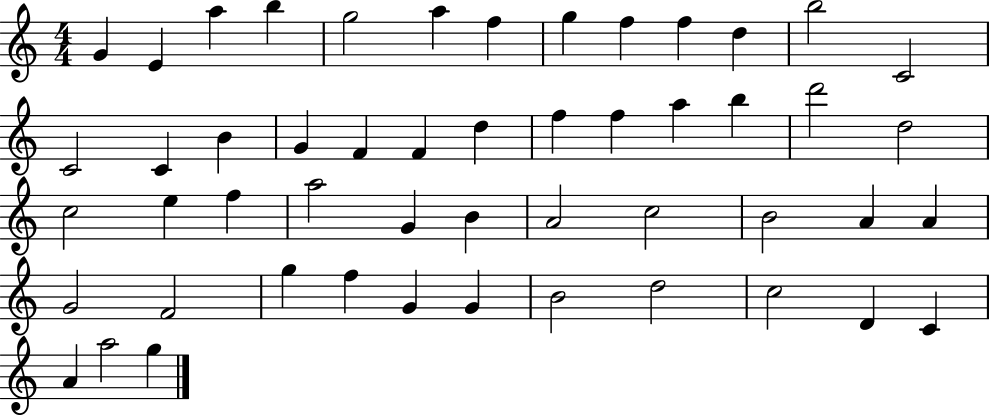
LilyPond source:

{
  \clef treble
  \numericTimeSignature
  \time 4/4
  \key c \major
  g'4 e'4 a''4 b''4 | g''2 a''4 f''4 | g''4 f''4 f''4 d''4 | b''2 c'2 | \break c'2 c'4 b'4 | g'4 f'4 f'4 d''4 | f''4 f''4 a''4 b''4 | d'''2 d''2 | \break c''2 e''4 f''4 | a''2 g'4 b'4 | a'2 c''2 | b'2 a'4 a'4 | \break g'2 f'2 | g''4 f''4 g'4 g'4 | b'2 d''2 | c''2 d'4 c'4 | \break a'4 a''2 g''4 | \bar "|."
}